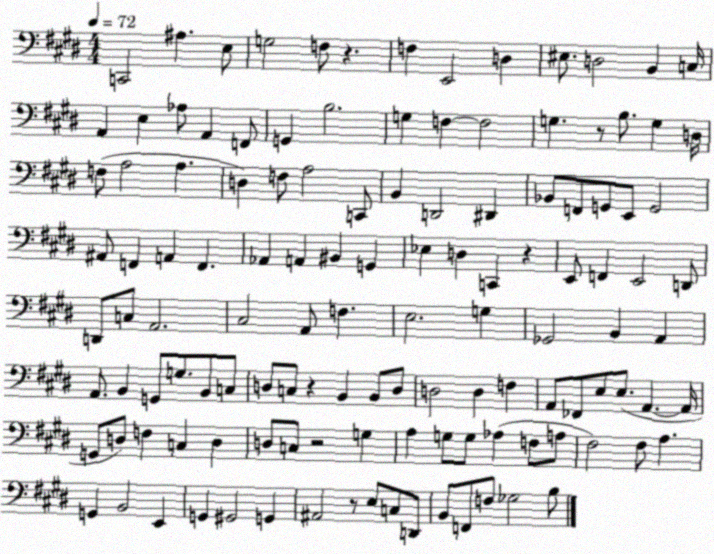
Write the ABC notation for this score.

X:1
T:
M:4/4
L:1/8
Q:1/4=72
K:E clef=bass
=C,,4 ^A,3 E, | =G,4 =F, z3 | =F,2 E,,4 =D,2 | ^E,3/2 =D,4 B,,2 =C,/2 |
A,,2 E,2 _A, =A,,2 =F,, | =G,,2 B,6 | =G,2 =F,2- =F,4 | =G,3 z B,3/2 =G,2 =D,/2 |
(=F, A,4 A,3 | =D,2) =F, A,4 =C,, | B,,2 =D,,4 ^D,,2 | _B,, =F,, =G,, E,, =G,,4 |
^A,, =F,,2 =A,,2 =F,,3 | _A,,2 =A,,2 ^B,,2 =G,,2 | _E,2 =D,2 =C,,2 z2 | E,, =F,,2 E,,4 =D,, |
=D,, =C, A,,6 | C,4 A,, =F,3 | E,6 =G,2 | _G,,4 B,,2 A,,2 |
A,,3/2 B,,2 =G,, =G,3/2 B,, =C, | =D, =C, z2 B,,2 B,, =D, | =D,4 =D,2 =F,2 | A,, _F,, E, (E,3/2 A,,3- A,,/2 |
=G,, =D,) =F,2 =C,2 =D,2 | =D, =C, z4 =G,2 | A,2 =G, =G, (_A,2 =F, =A, | F,4) F, A,3 |
=G,,2 B,,4 E,,2 | =G,,2 ^G,,4 =G,,2 | ^A,,4 z E, =C, =D,, | B,, =F,, =F, _G,4 B, |]